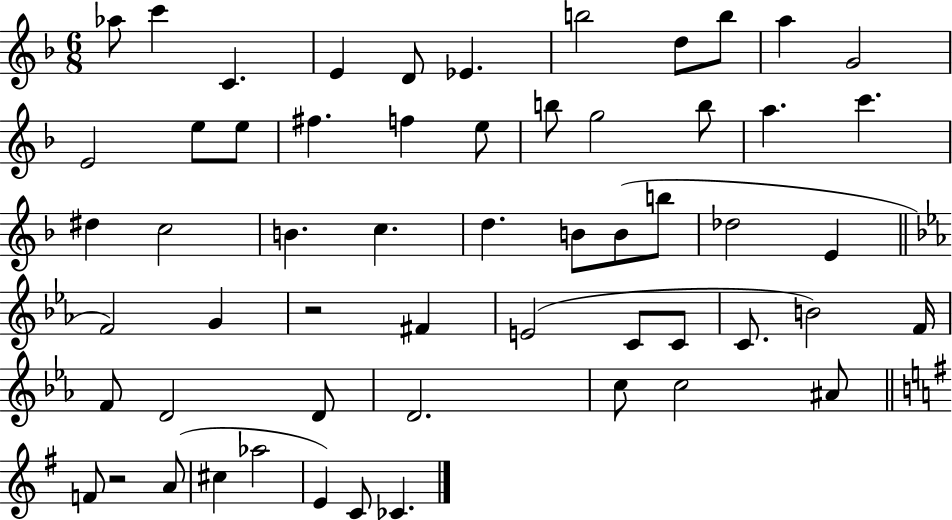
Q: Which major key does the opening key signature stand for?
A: F major